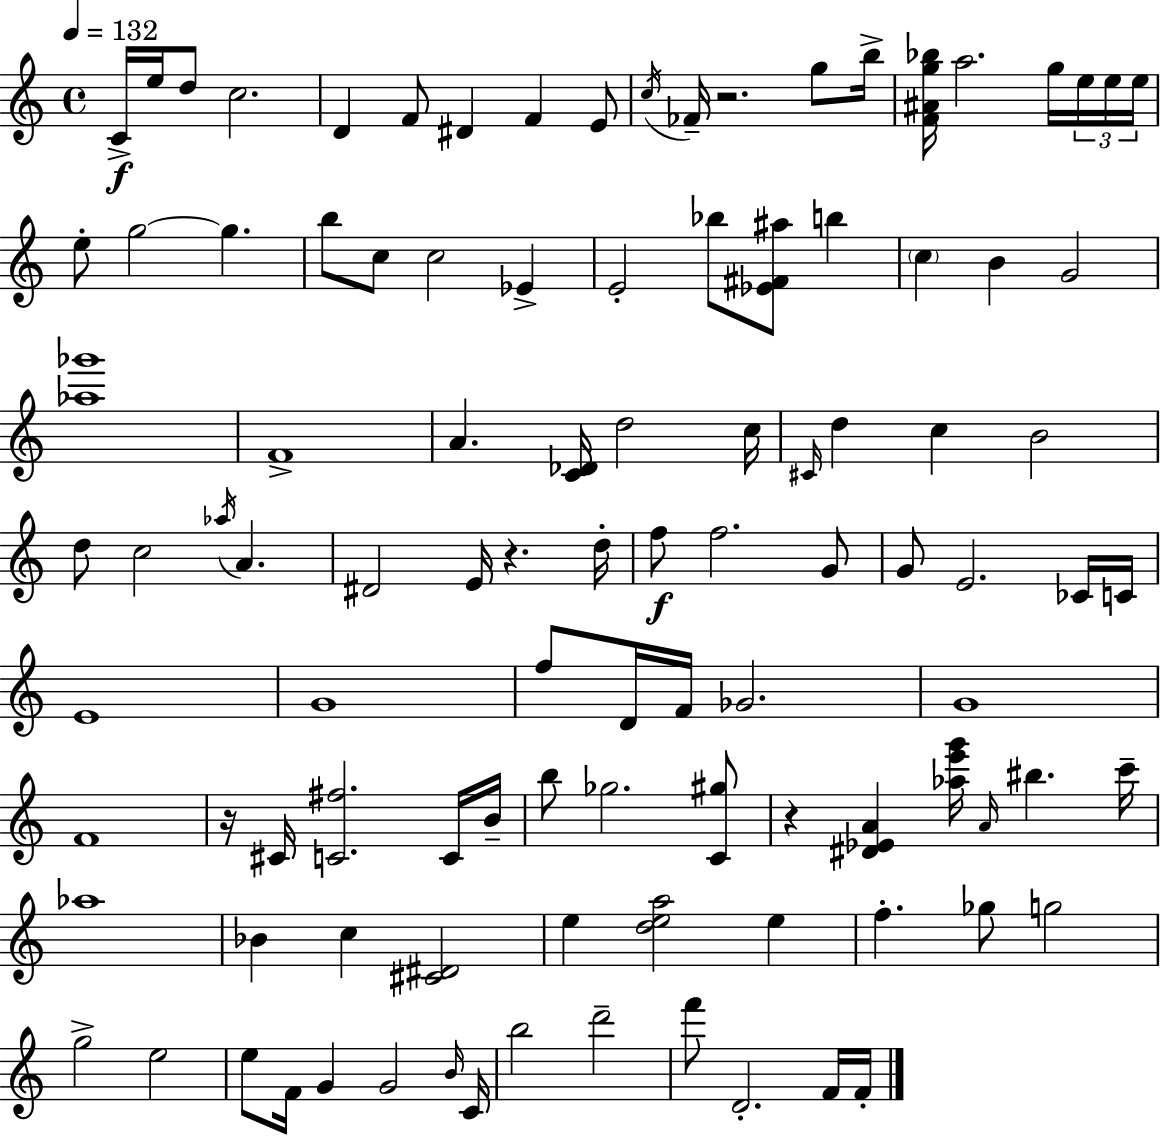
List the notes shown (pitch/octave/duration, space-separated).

C4/s E5/s D5/e C5/h. D4/q F4/e D#4/q F4/q E4/e {C5/s} Fb4/s R/h. G5/e B5/s [F4,A#4,G5,Bb5]/s A5/h. G5/s 3(E5/s E5/s E5/s) E5/e G5/h G5/q. B5/e C5/e C5/h Eb4/q E4/h Bb5/e [Eb4,F#4,A#5]/e B5/q C5/q B4/q G4/h [Ab5,Gb6]/w F4/w A4/q. [C4,Db4]/s D5/h C5/s {C#4/s} D5/q C5/q B4/h D5/e C5/h {Ab5/s} A4/q. D#4/h E4/s R/q. D5/s F5/e F5/h. G4/e G4/e E4/h. Cb4/s C4/s E4/w G4/w F5/e D4/s F4/s Gb4/h. G4/w F4/w R/s C#4/s [C4,F#5]/h. C4/s B4/s B5/e Gb5/h. [C4,G#5]/e R/q [D#4,Eb4,A4]/q [Ab5,E6,G6]/s {A4/s} B#5/q. C6/s Ab5/w Bb4/q C5/q [C#4,D#4]/h E5/q [D5,E5,A5]/h E5/q F5/q. Gb5/e G5/h G5/h E5/h E5/e F4/s G4/q G4/h {B4/s} C4/s B5/h D6/h F6/e D4/h. F4/s F4/s